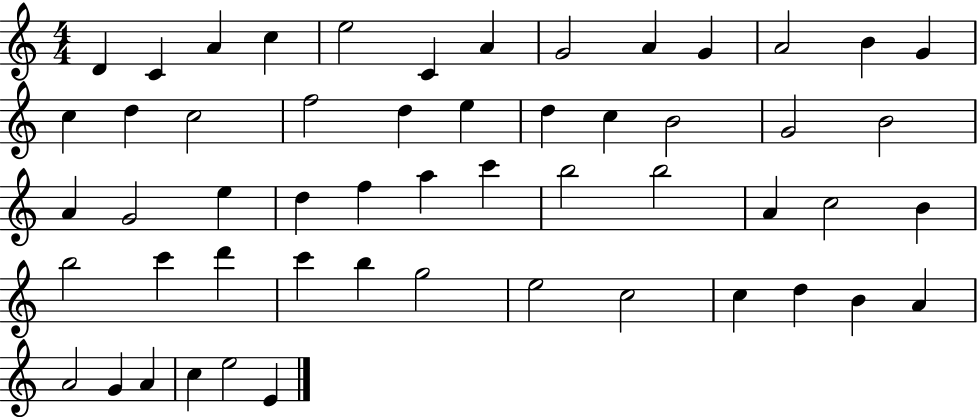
{
  \clef treble
  \numericTimeSignature
  \time 4/4
  \key c \major
  d'4 c'4 a'4 c''4 | e''2 c'4 a'4 | g'2 a'4 g'4 | a'2 b'4 g'4 | \break c''4 d''4 c''2 | f''2 d''4 e''4 | d''4 c''4 b'2 | g'2 b'2 | \break a'4 g'2 e''4 | d''4 f''4 a''4 c'''4 | b''2 b''2 | a'4 c''2 b'4 | \break b''2 c'''4 d'''4 | c'''4 b''4 g''2 | e''2 c''2 | c''4 d''4 b'4 a'4 | \break a'2 g'4 a'4 | c''4 e''2 e'4 | \bar "|."
}